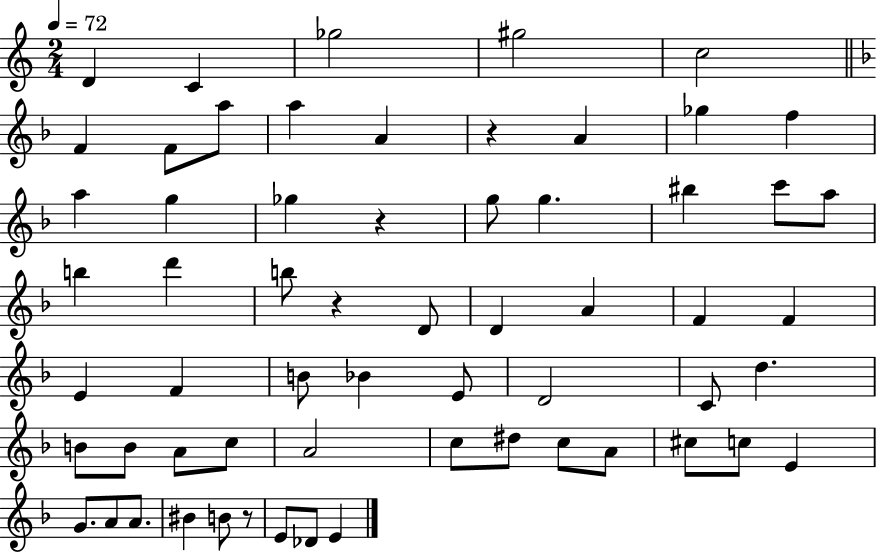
D4/q C4/q Gb5/h G#5/h C5/h F4/q F4/e A5/e A5/q A4/q R/q A4/q Gb5/q F5/q A5/q G5/q Gb5/q R/q G5/e G5/q. B#5/q C6/e A5/e B5/q D6/q B5/e R/q D4/e D4/q A4/q F4/q F4/q E4/q F4/q B4/e Bb4/q E4/e D4/h C4/e D5/q. B4/e B4/e A4/e C5/e A4/h C5/e D#5/e C5/e A4/e C#5/e C5/e E4/q G4/e. A4/e A4/e. B#4/q B4/e R/e E4/e Db4/e E4/q